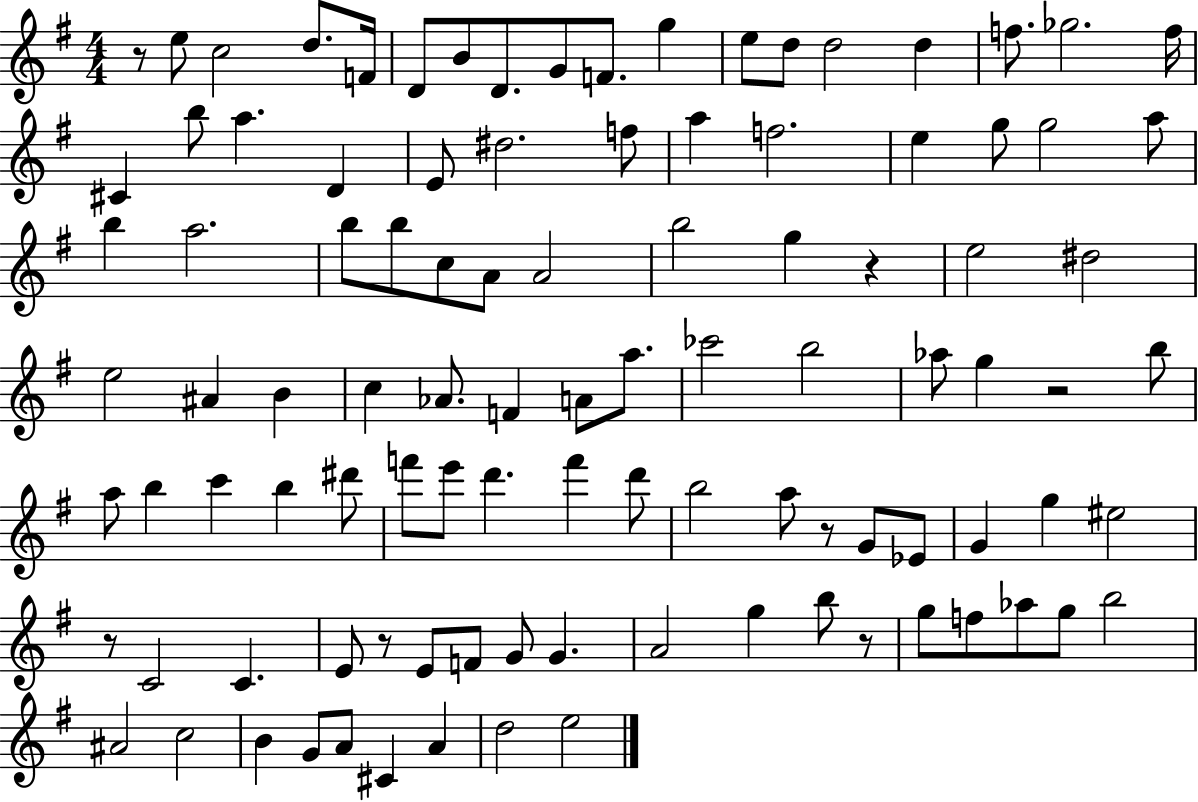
X:1
T:
M:4/4
L:1/8
K:G
z e c4 d3/2 =F/2 | D B D3/2 G =F3/2 g2 | e d d4 d2 | =f3/2 _g6 =f/2 |
^C2 b a3 D2 | E ^d6 =f | a2 =f6 | e2 g g4 a |
b2 a6 | b b c A A4 | b4 g2 z2 | e4 ^d4 |
e4 ^A2 B2 | c2 _A3/2 =F2 =A =a3/2 | _c'4 b4 | _a g2 z4 b |
a b2 c'2 b2 ^d' | =f' e' d'3 =f'2 d' | b4 a z G _E | G2 g2 ^e4 |
z C4 C3 | E z E =F G G3 | A4 g2 b z | g =f _a g b4 |
^A4 c4 | B2 G A ^C2 A2 | d4 e4 |]